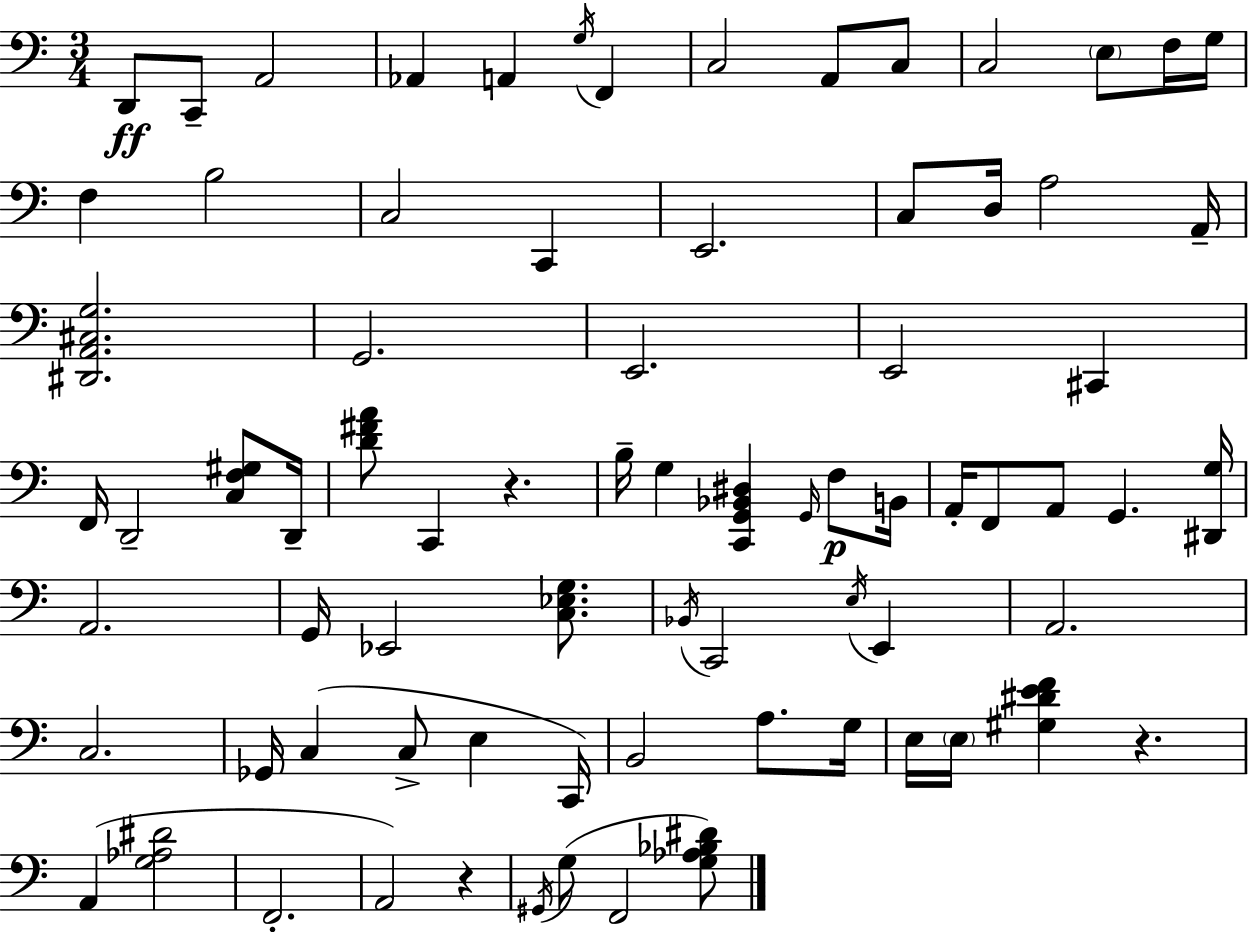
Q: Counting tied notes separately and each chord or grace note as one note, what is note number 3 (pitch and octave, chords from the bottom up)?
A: A2